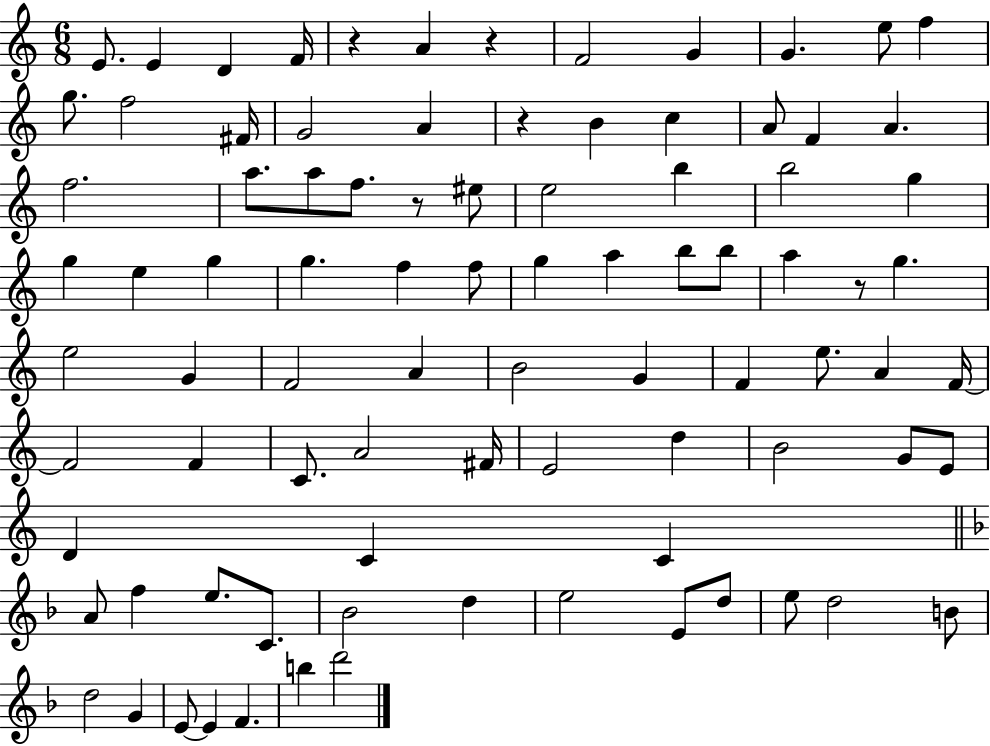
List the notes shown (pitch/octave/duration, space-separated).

E4/e. E4/q D4/q F4/s R/q A4/q R/q F4/h G4/q G4/q. E5/e F5/q G5/e. F5/h F#4/s G4/h A4/q R/q B4/q C5/q A4/e F4/q A4/q. F5/h. A5/e. A5/e F5/e. R/e E#5/e E5/h B5/q B5/h G5/q G5/q E5/q G5/q G5/q. F5/q F5/e G5/q A5/q B5/e B5/e A5/q R/e G5/q. E5/h G4/q F4/h A4/q B4/h G4/q F4/q E5/e. A4/q F4/s F4/h F4/q C4/e. A4/h F#4/s E4/h D5/q B4/h G4/e E4/e D4/q C4/q C4/q A4/e F5/q E5/e. C4/e. Bb4/h D5/q E5/h E4/e D5/e E5/e D5/h B4/e D5/h G4/q E4/e E4/q F4/q. B5/q D6/h